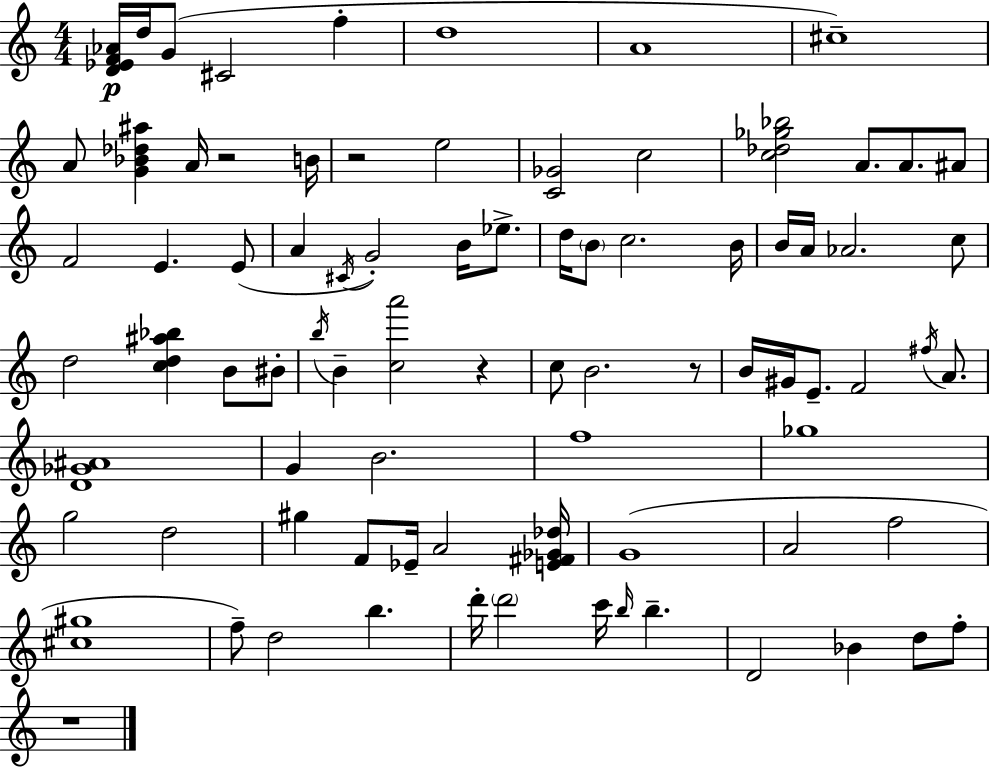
X:1
T:
M:4/4
L:1/8
K:Am
!p![D_EF_A]/2 d/2 (G ^C4 .f2 | d8 | A8 | !tenuto!^c8) |
A [G_B_d^a]2 =A/2 z4 =B/2 | z4 e4 | [C_G]4 c4 | [c_d_g_b]4 A3/2 A3/2 ^A |
F4 E3 (E | A2 {/^C/2} .G4) B/2 !accent!_e3/2 | d/2 B c6 B/2 | B/2 A/2 _A6 c |
d4 [cd^a_b]2 =B .^B | {/b/2} !tenuto!B2 [ca']4 z2 | c B6 z | B/2 ^G/2 !tenuto!E3/2 F4 {/^f/2} A3/2 |
[D_G^A]8 | G2 B6 | f8 | _g8 |
g4 d4 | ^g2 F !tenuto!_E/2 A4 [=E^F_G_d]/2 | (G8 | A4 f4 |
[^c^g]8 | !tenuto!f) d4 b3 | .d'/2 d'4 c'/2 {b/2} !tenuto!b3 | D4 _B2 d .f |
z8 |]